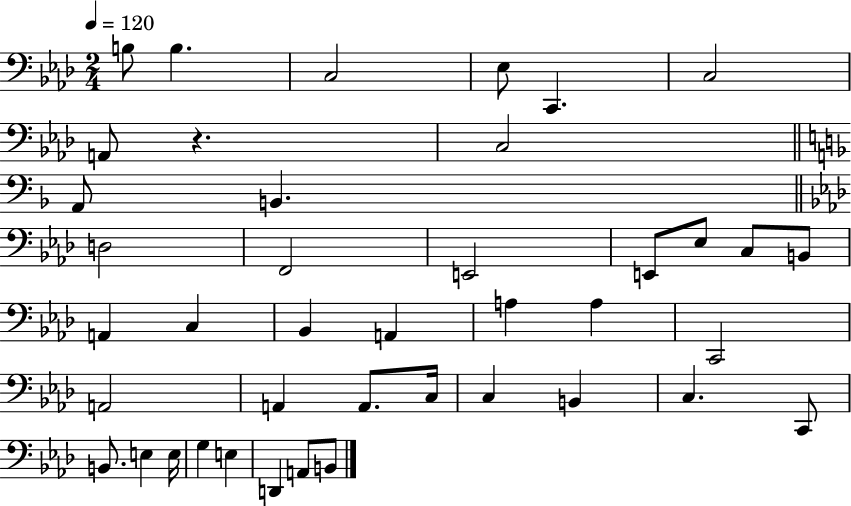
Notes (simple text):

B3/e B3/q. C3/h Eb3/e C2/q. C3/h A2/e R/q. C3/h A2/e B2/q. D3/h F2/h E2/h E2/e Eb3/e C3/e B2/e A2/q C3/q Bb2/q A2/q A3/q A3/q C2/h A2/h A2/q A2/e. C3/s C3/q B2/q C3/q. C2/e B2/e. E3/q E3/s G3/q E3/q D2/q A2/e B2/e